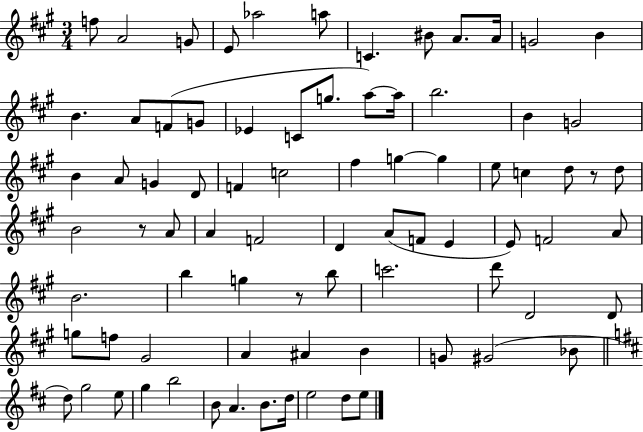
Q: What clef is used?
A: treble